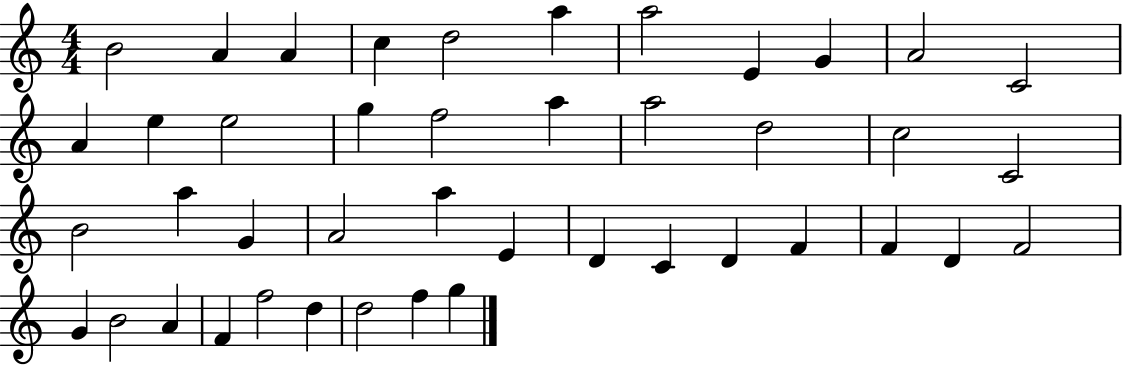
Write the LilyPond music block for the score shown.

{
  \clef treble
  \numericTimeSignature
  \time 4/4
  \key c \major
  b'2 a'4 a'4 | c''4 d''2 a''4 | a''2 e'4 g'4 | a'2 c'2 | \break a'4 e''4 e''2 | g''4 f''2 a''4 | a''2 d''2 | c''2 c'2 | \break b'2 a''4 g'4 | a'2 a''4 e'4 | d'4 c'4 d'4 f'4 | f'4 d'4 f'2 | \break g'4 b'2 a'4 | f'4 f''2 d''4 | d''2 f''4 g''4 | \bar "|."
}